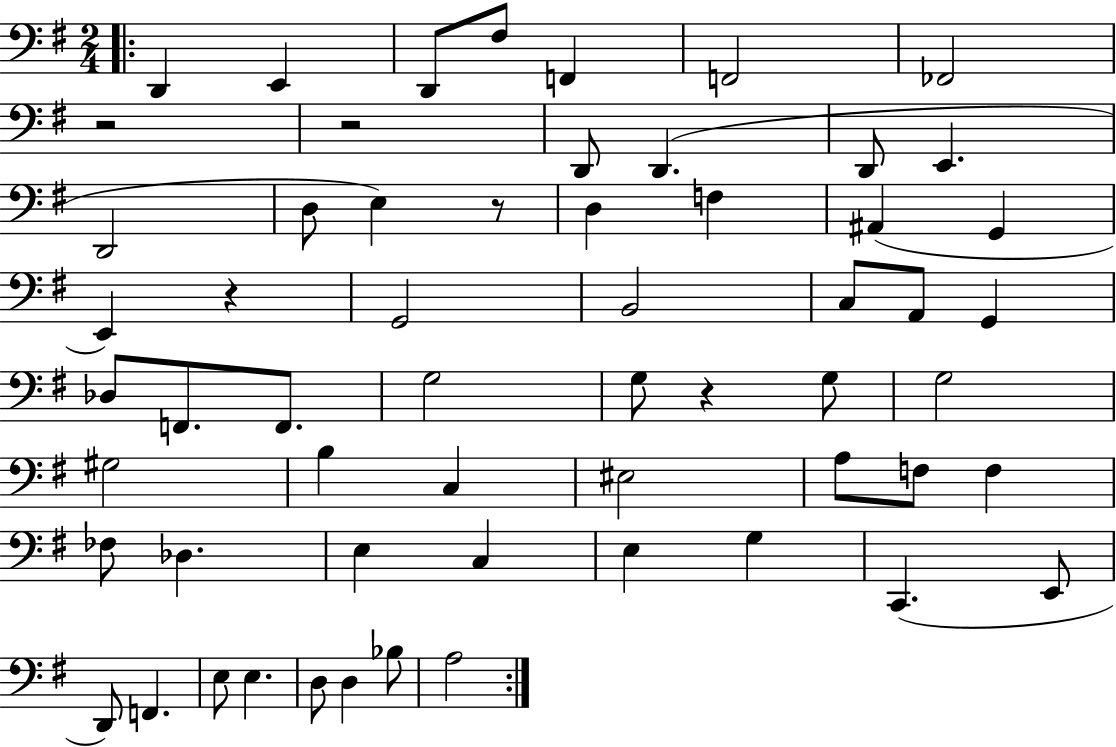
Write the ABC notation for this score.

X:1
T:
M:2/4
L:1/8
K:G clef=bass
|: D,,2 E,,2 | D,, F, =F,,2 | =F,,4 | _F,,4 |
z4 | z4 | D,, (D,,3 | D,, E,,3 |
D,,4 | D, E,2) z | D,2 =F,2 | (^A,,2 G,,2 |
E,,2) z2 | G,,4 | B,,4 | C, A,, G,,2 |
_D, =F,,3/2 =F,,3/2 | G,4 | G, z2 G, | G,4 |
^G,4 | B,2 C,2 | ^E,4 | A, =F, =F,2 |
_F, _D,3 | E,2 C,2 | E,2 G,2 | (C,,3 E,, |
D,,) =F,,3 | E, E,3 | D, D,2 _B, | A,4 :|